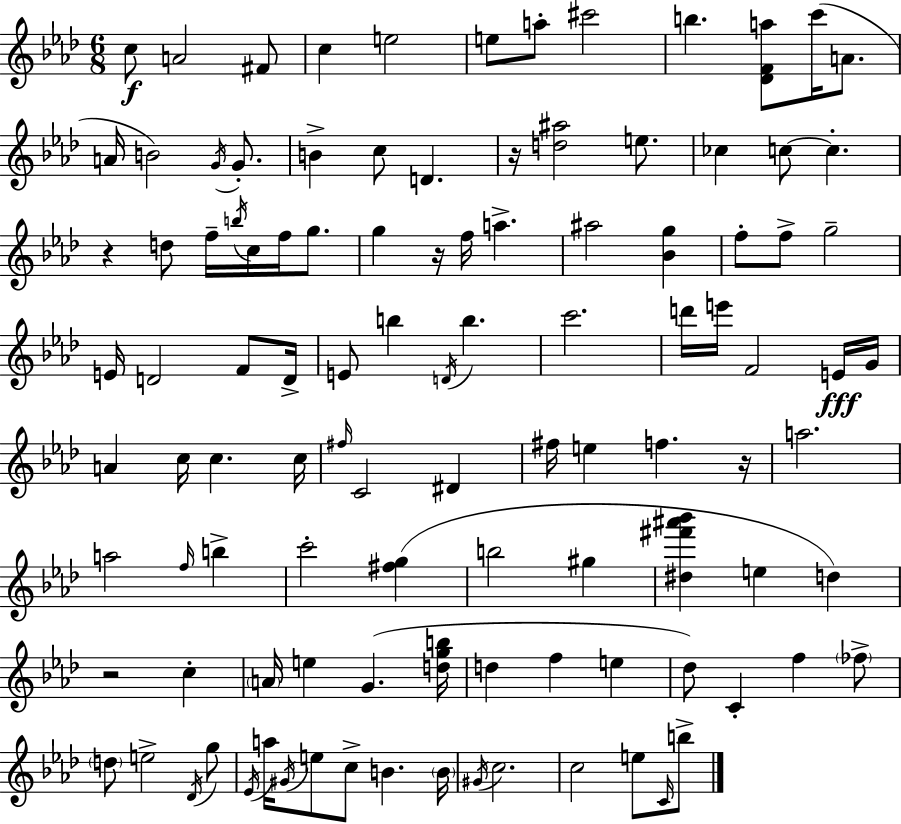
{
  \clef treble
  \numericTimeSignature
  \time 6/8
  \key f \minor
  c''8\f a'2 fis'8 | c''4 e''2 | e''8 a''8-. cis'''2 | b''4. <des' f' a''>8 c'''16( a'8. | \break a'16 b'2) \acciaccatura { g'16 } g'8.-. | b'4-> c''8 d'4. | r16 <d'' ais''>2 e''8. | ces''4 c''8~ c''4.-. | \break r4 d''8 f''16-- \acciaccatura { b''16 } c''16 f''16 g''8. | g''4 r16 f''16 a''4.-> | ais''2 <bes' g''>4 | f''8-. f''8-> g''2-- | \break e'16 d'2 f'8 d'16-> | e'8 b''4 \acciaccatura { d'16 } b''4. | c'''2. | d'''16 e'''16 f'2 e'16\fff g'16 | \break a'4 c''16 c''4. c''16 | \grace { fis''16 } c'2 dis'4 | fis''16 e''4 f''4. r16 | a''2. | \break a''2 \grace { f''16 } b''4-> | c'''2-. <fis'' g''>4( | b''2 gis''4 | <dis'' fis''' ais''' bes'''>4 e''4 d''4) | \break r2 c''4-. | \parenthesize a'16 e''4 g'4.( <d'' g'' b''>16 | d''4 f''4 e''4 | des''8) c'4-. f''4 \parenthesize fes''8-> | \break \parenthesize d''8 e''2-> \acciaccatura { des'16 } g''8 | \acciaccatura { ees'16 } a''16 \acciaccatura { gis'16 } e''8 c''8-> b'4. \parenthesize b'16 | \acciaccatura { gis'16 } c''2. | c''2 e''8 \grace { c'16 } b''8-> | \break \bar "|."
}